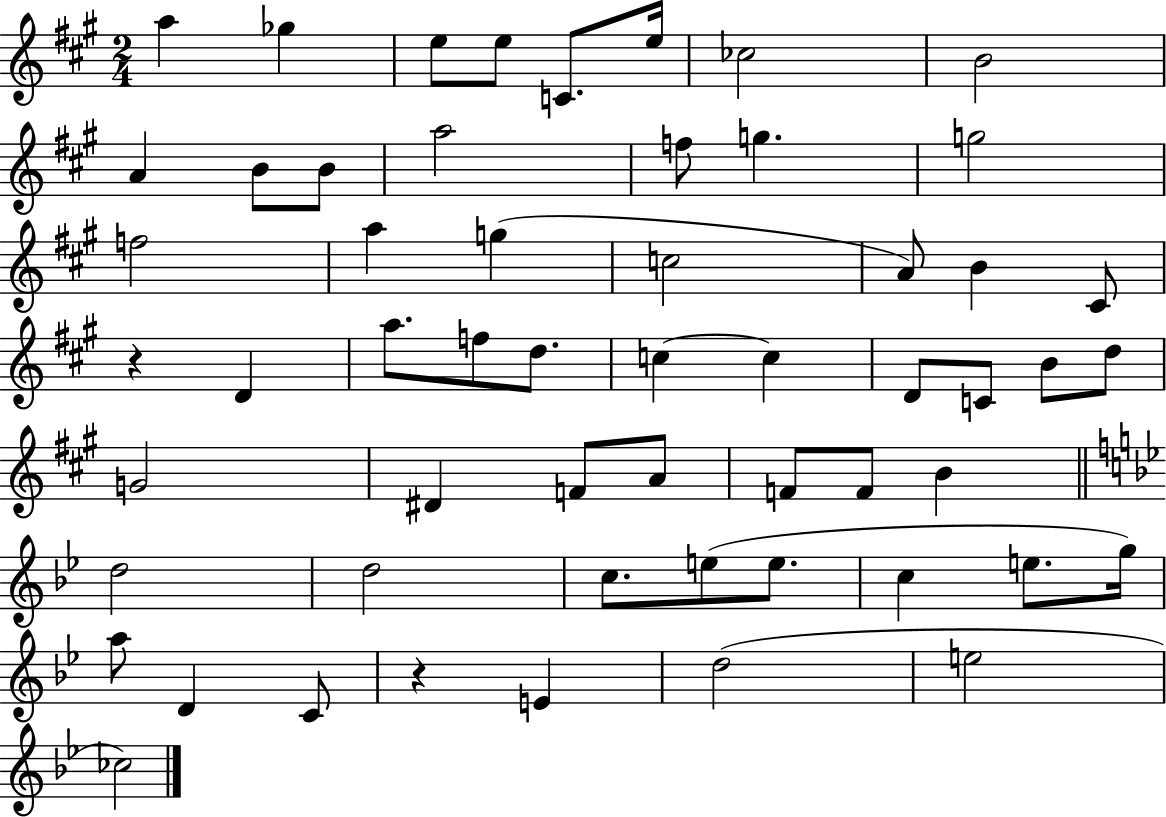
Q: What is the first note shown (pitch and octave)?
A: A5